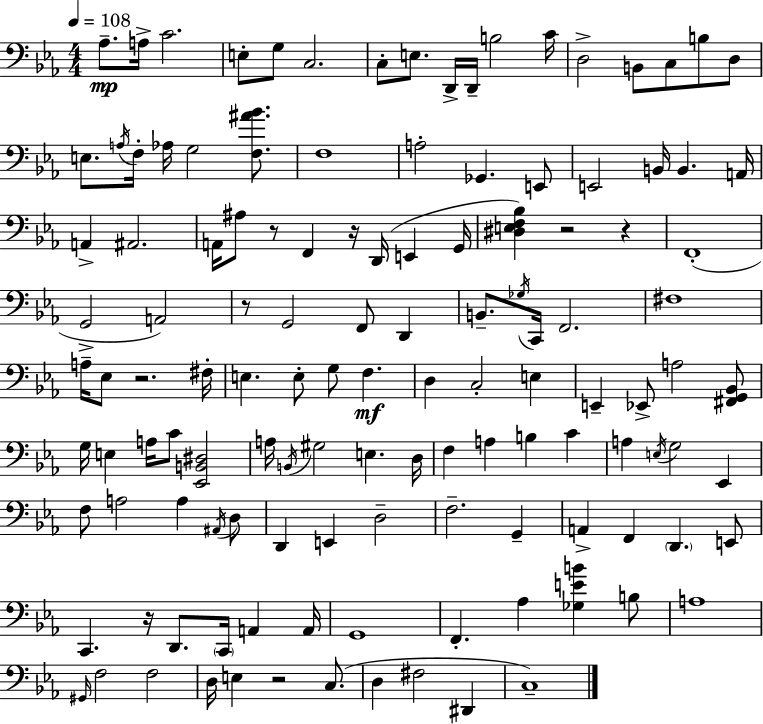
{
  \clef bass
  \numericTimeSignature
  \time 4/4
  \key c \minor
  \tempo 4 = 108
  aes8.--\mp a16-> c'2. | e8-. g8 c2. | c8-. e8. d,16-> d,16-- b2 c'16 | d2-> b,8 c8 b8 d8 | \break e8. \acciaccatura { a16 } f16-. aes16 g2 <f ais' bes'>8. | f1 | a2-. ges,4. e,8 | e,2 b,16 b,4. a,16 | \break a,4-> ais,2. | a,16 ais8 r8 f,4 r16 d,16( e,4 g,16 | <dis e f bes>4) r2 r4 | f,1-.( | \break g,2-> a,2) | r8 g,2 f,8 d,4 | b,8.-- \acciaccatura { ges16 } c,16 f,2. | fis1 | \break a16-- ees8 r2. fis16-. | e4. e8-. g8 f4.\mf | d4 c2-. e4 | e,4-- ees,8-> a2 <fis, g, bes,>8 | \break g16 e4 a16 c'8 <ees, b, dis>2 | a16 \acciaccatura { b,16 } gis2 e4. d16 | f4 a4 b4 c'4 | a4 \acciaccatura { e16 } g2 ees,4 | \break f8 a2 a4 \acciaccatura { ais,16 } d8 | d,4 e,4 d2-- | f2.-- g,4-- | a,4-> f,4 \parenthesize d,4. e,8 | \break c,4. r16 d,8. \parenthesize c,16 a,4 a,16 | g,1 | f,4.-. aes4 <ges e' b'>4 b8 | a1 | \break \grace { gis,16 } f2 f2 | d16 e4 r2 c8.( | d4 fis2 dis,4 | c1--) | \break \bar "|."
}